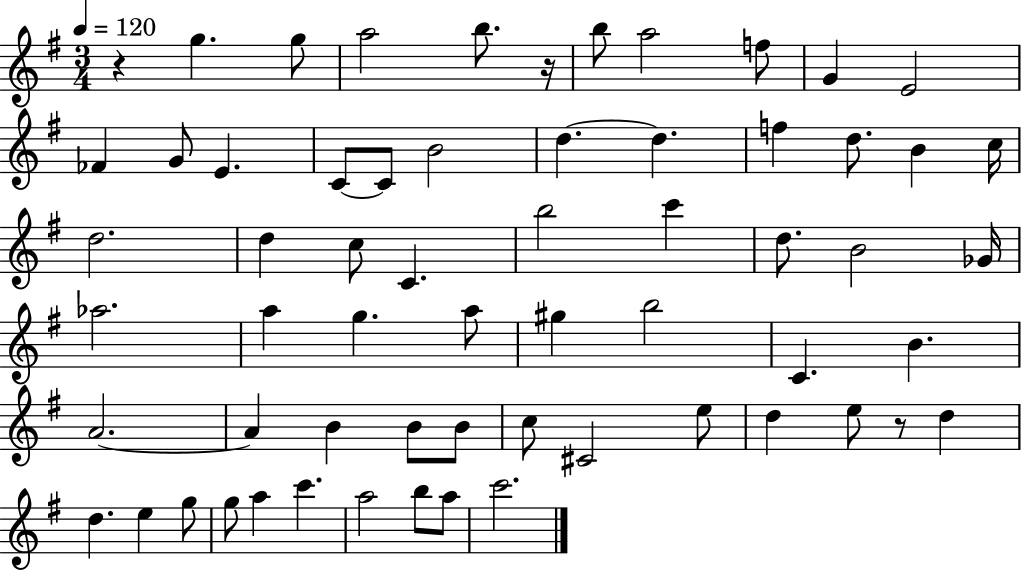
{
  \clef treble
  \numericTimeSignature
  \time 3/4
  \key g \major
  \tempo 4 = 120
  r4 g''4. g''8 | a''2 b''8. r16 | b''8 a''2 f''8 | g'4 e'2 | \break fes'4 g'8 e'4. | c'8~ c'8 b'2 | d''4.~ d''4. | f''4 d''8. b'4 c''16 | \break d''2. | d''4 c''8 c'4. | b''2 c'''4 | d''8. b'2 ges'16 | \break aes''2. | a''4 g''4. a''8 | gis''4 b''2 | c'4. b'4. | \break a'2.~ | a'4 b'4 b'8 b'8 | c''8 cis'2 e''8 | d''4 e''8 r8 d''4 | \break d''4. e''4 g''8 | g''8 a''4 c'''4. | a''2 b''8 a''8 | c'''2. | \break \bar "|."
}